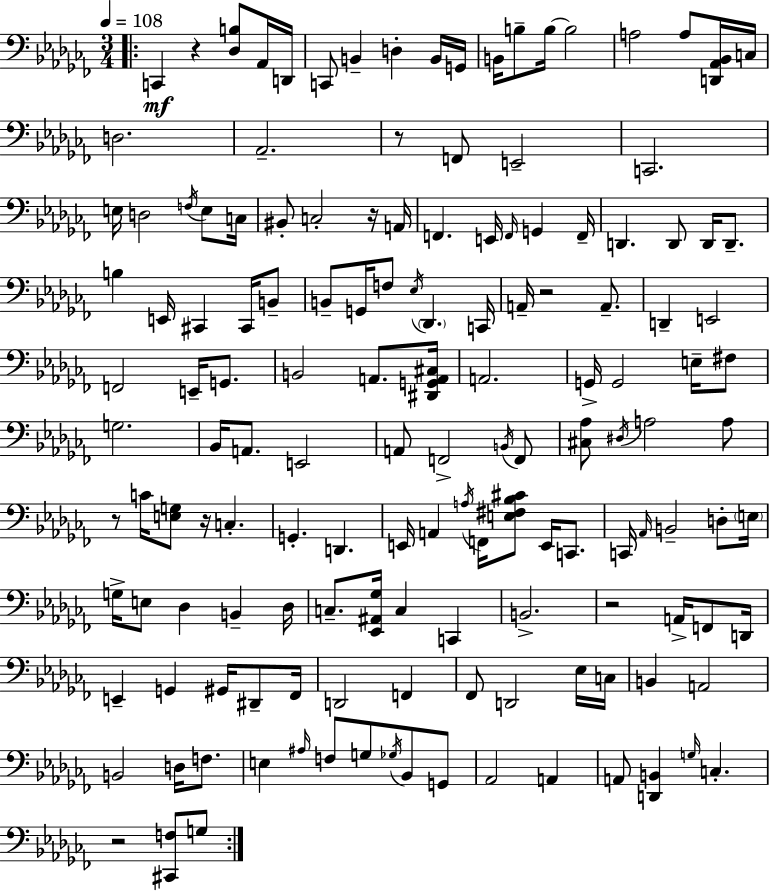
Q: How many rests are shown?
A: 8